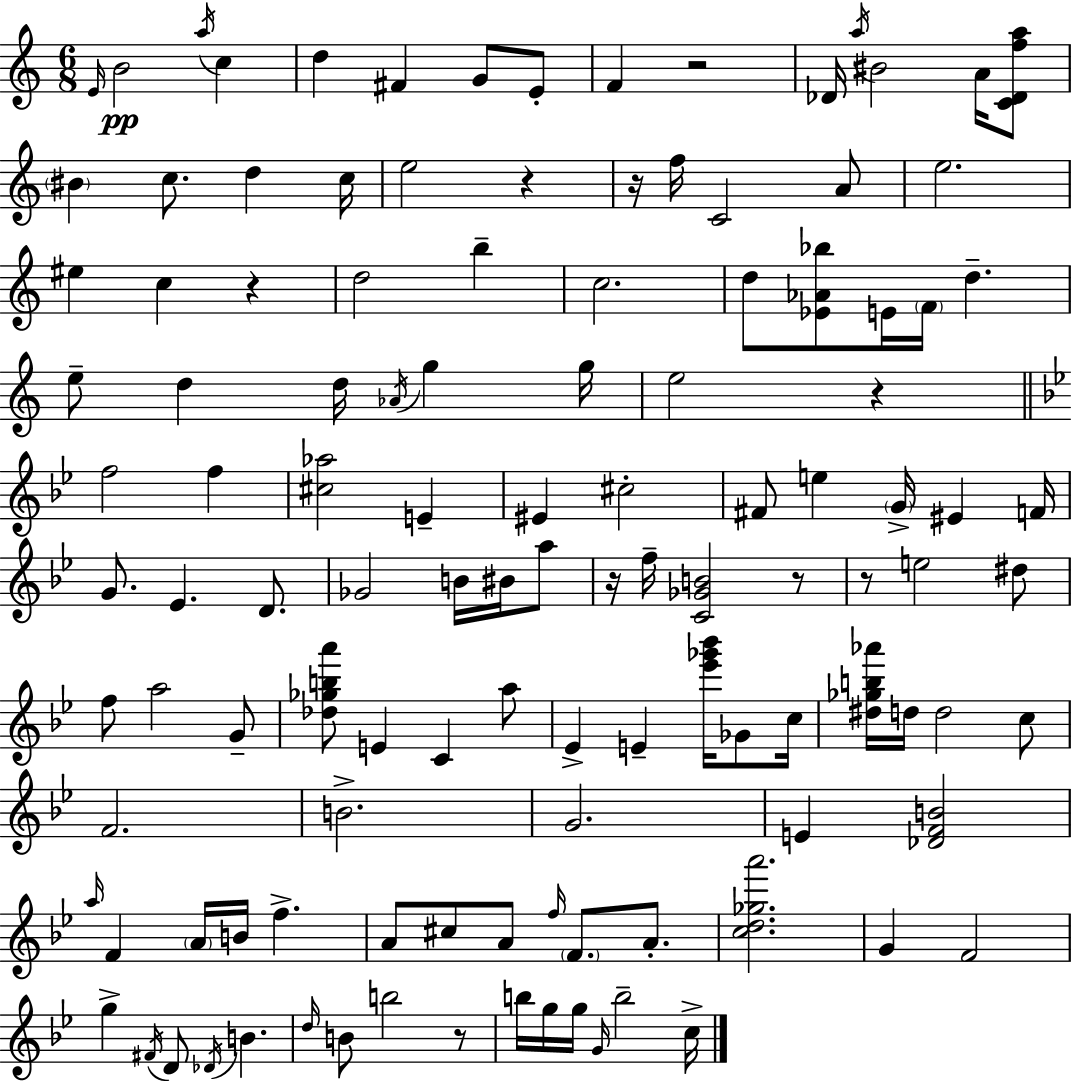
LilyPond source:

{
  \clef treble
  \numericTimeSignature
  \time 6/8
  \key c \major
  \grace { e'16 }\pp b'2 \acciaccatura { a''16 } c''4 | d''4 fis'4 g'8 e'8-. | f'4 r2 | des'16 \acciaccatura { a''16 } bis'2 a'16 <c' des' f'' a''>8 | \break \parenthesize bis'4 c''8. d''4 c''16 | e''2 r4 | r16 f''16 c'2 a'8 | e''2. | \break eis''4 c''4 r4 | d''2 b''4-- | c''2. | d''8 <ees' aes' bes''>8 e'16 \parenthesize f'16 d''4.-- | \break e''8-- d''4 d''16 \acciaccatura { aes'16 } g''4 g''16 | e''2 r4 | \bar "||" \break \key g \minor f''2 f''4 | <cis'' aes''>2 e'4-- | eis'4 cis''2-. | fis'8 e''4 \parenthesize g'16-> eis'4 f'16 | \break g'8. ees'4. d'8. | ges'2 b'16 bis'16 a''8 | r16 f''16-- <c' ges' b'>2 r8 | r8 e''2 dis''8 | \break f''8 a''2 g'8-- | <des'' ges'' b'' a'''>8 e'4 c'4 a''8 | ees'4-> e'4-- <ees''' ges''' bes'''>16 ges'8 c''16 | <dis'' ges'' b'' aes'''>16 d''16 d''2 c''8 | \break f'2. | b'2.-> | g'2. | e'4 <des' f' b'>2 | \break \grace { a''16 } f'4 \parenthesize a'16 b'16 f''4.-> | a'8 cis''8 a'8 \grace { f''16 } \parenthesize f'8. a'8.-. | <c'' d'' ges'' a'''>2. | g'4 f'2 | \break g''4-> \acciaccatura { fis'16 } d'8 \acciaccatura { des'16 } b'4. | \grace { d''16 } b'8 b''2 r8 | b''16 g''16 g''16 \grace { g'16 } b''2-- c''16-> | \bar "|."
}